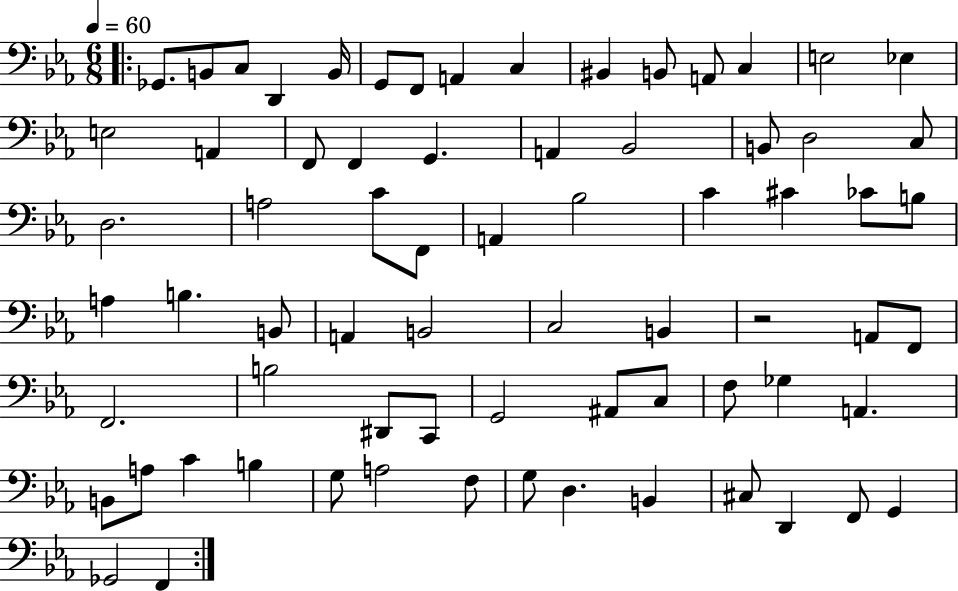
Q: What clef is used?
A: bass